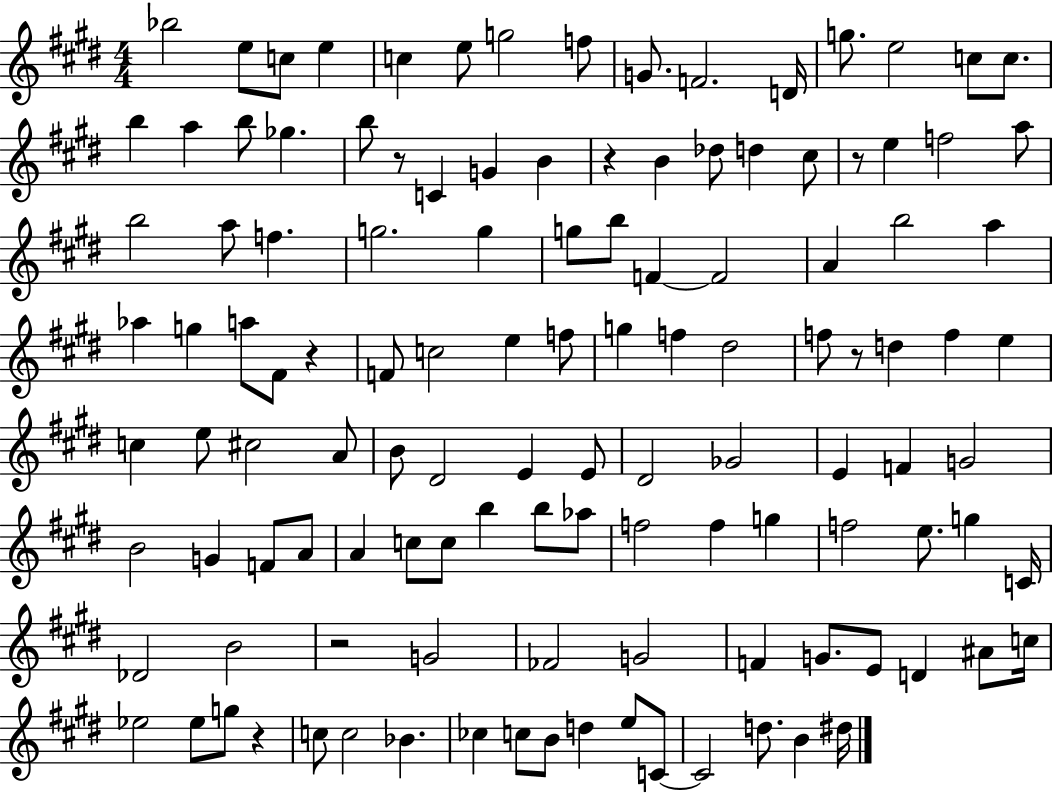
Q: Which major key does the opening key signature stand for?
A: E major